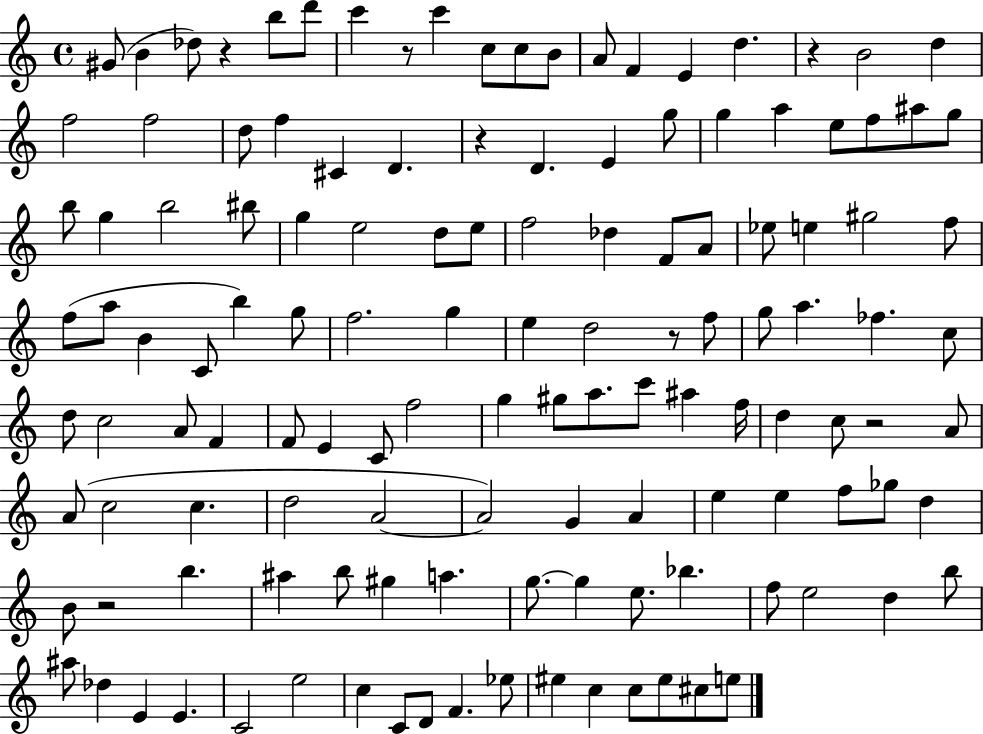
G#4/e B4/q Db5/e R/q B5/e D6/e C6/q R/e C6/q C5/e C5/e B4/e A4/e F4/q E4/q D5/q. R/q B4/h D5/q F5/h F5/h D5/e F5/q C#4/q D4/q. R/q D4/q. E4/q G5/e G5/q A5/q E5/e F5/e A#5/e G5/e B5/e G5/q B5/h B#5/e G5/q E5/h D5/e E5/e F5/h Db5/q F4/e A4/e Eb5/e E5/q G#5/h F5/e F5/e A5/e B4/q C4/e B5/q G5/e F5/h. G5/q E5/q D5/h R/e F5/e G5/e A5/q. Fb5/q. C5/e D5/e C5/h A4/e F4/q F4/e E4/q C4/e F5/h G5/q G#5/e A5/e. C6/e A#5/q F5/s D5/q C5/e R/h A4/e A4/e C5/h C5/q. D5/h A4/h A4/h G4/q A4/q E5/q E5/q F5/e Gb5/e D5/q B4/e R/h B5/q. A#5/q B5/e G#5/q A5/q. G5/e. G5/q E5/e. Bb5/q. F5/e E5/h D5/q B5/e A#5/e Db5/q E4/q E4/q. C4/h E5/h C5/q C4/e D4/e F4/q. Eb5/e E#5/q C5/q C5/e E#5/e C#5/e E5/e